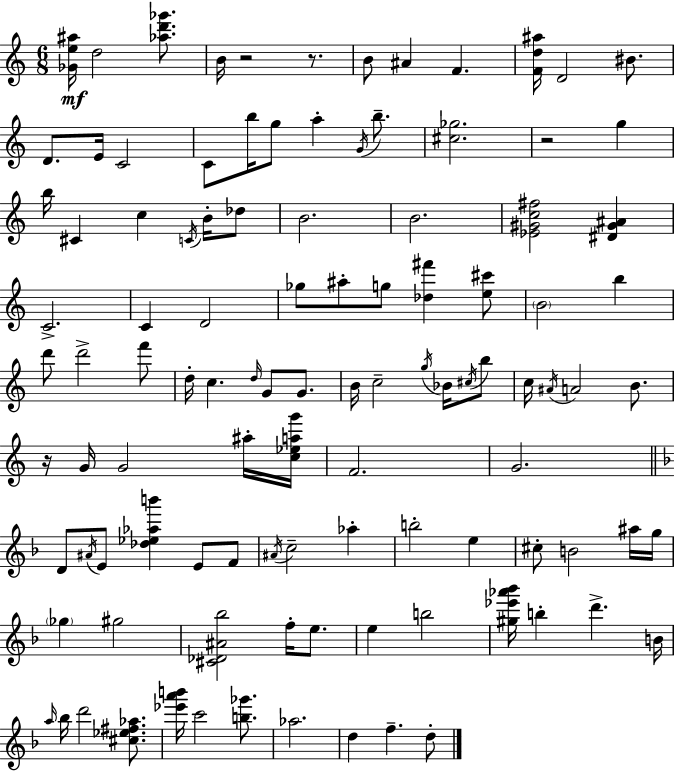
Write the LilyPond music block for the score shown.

{
  \clef treble
  \numericTimeSignature
  \time 6/8
  \key a \minor
  <ges' e'' ais''>16\mf d''2 <aes'' d''' ges'''>8. | b'16 r2 r8. | b'8 ais'4 f'4. | <f' d'' ais''>16 d'2 bis'8. | \break d'8. e'16 c'2 | c'8 b''16 g''8 a''4-. \acciaccatura { g'16 } b''8.-- | <cis'' ges''>2. | r2 g''4 | \break b''16 cis'4 c''4 \acciaccatura { c'16 } b'16-. des''8 | b'2. | b'2. | <ees' gis' c'' fis''>2 <dis' gis' ais'>4 | \break c'2.-> | c'4 d'2 | ges''8 ais''8-. g''8 <des'' fis'''>4 <e'' cis'''>8 | \parenthesize b'2 b''4 | \break d'''8 d'''2-> f'''8 | d''16-. c''4. \grace { d''16 } g'8 g'8. | b'16 c''2-- \acciaccatura { g''16 } bes'16 \acciaccatura { cis''16 } b''8 | c''16 \acciaccatura { ais'16 } a'2 b'8. | \break r16 g'16 g'2 ais''16-. <c'' ees'' a'' g'''>16 | f'2. | g'2. | \bar "||" \break \key f \major d'8 \acciaccatura { ais'16 } e'8 <des'' ees'' aes'' b'''>4 e'8 f'8 | \acciaccatura { ais'16 } c''2-- aes''4-. | b''2-. e''4 | cis''8-. b'2 ais''16 g''16 | \break \parenthesize ges''4 gis''2 | <cis' des' ais' bes''>2 f''16-. e''8. | e''4 b''2 | <gis'' ees''' aes''' bes'''>16 b''4-. d'''4.-> b'16 | \break \grace { a''16 } bes''16 d'''2 <cis'' ees'' fis'' aes''>8. | <ees''' a''' b'''>16 c'''2 <b'' ges'''>8. | aes''2. | d''4 f''4.-- d''8-. | \break \bar "|."
}